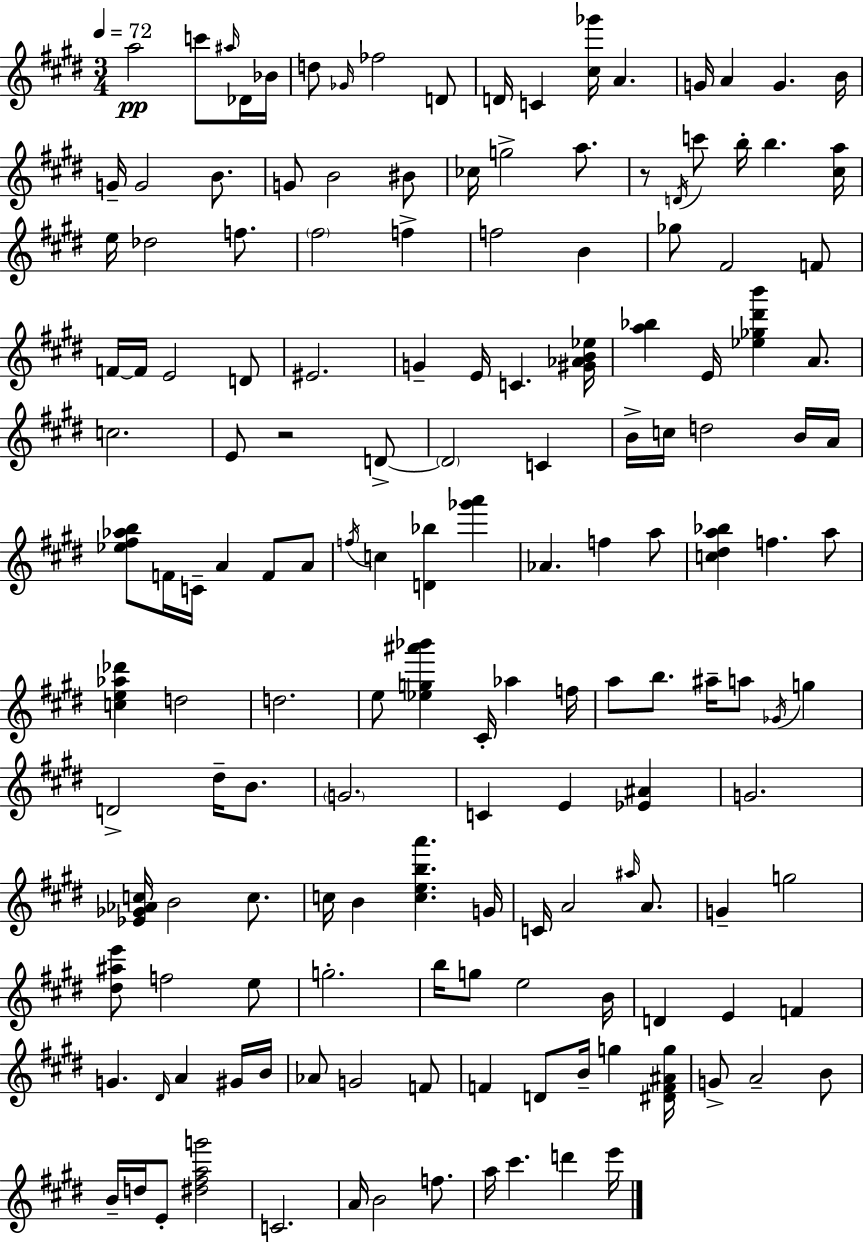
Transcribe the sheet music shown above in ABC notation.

X:1
T:
M:3/4
L:1/8
Q:1/4=72
K:E
!pp!a4 =c' {^a/2} _D/2 _B/2 | =d {_G/2} _f4 =D | =D/2 =C2 [^c_g']/2 A3 | =G/2 A2 =G3 B/2 |
!tenuto!=G/2 =G4 B3/2 | =G B4 ^B | _c/2 !accent!=g4 a3/2 | z {/=D/2} =c' .b/2 b3 [^ca]/2 |
e/2 _d4 =f3/2 | f4 !accent!=f2 | =f4 B2 | _g F4 =F |
=F/2- =F/2 E4 =D | ^E6 | !tenuto!=G2 E/2 =C3 [^G_AB_e]/2 | [a_b]2 E/2 [_e_gd'=b']2 A3/2 |
=c6 | E z4 !accent!=D- | =D4 =C2 | !accent!B/2 =c/2 =d4 B/2 A/2 |
[_ef_ab] =F/2 !tenuto!=C/2 =A2 =F =A | {/=f/2} =c2 [=D_b]2 [_g'a']2 | _A3 =f2 =a | [=cda_b]2 =f3 a |
[=ce_a_d']2 =d4 | =d6 | e [_e=g^a'_b']2 .C/2 _a2 =f/2 | a b3/2 !tenuto!^a/2 =a {/_G/2} =g2 |
!accent!=D4 !tenuto!^d/2 B3/2 | =G6 | =C2 E2 [_E^A]2 | =G6 |
[_E_G_A=c]/2 B4 =c3/2 | =c/2 B2 [=ceba']3 =G/2 | =C/2 A4 {^a/2} =A3/2 | !tenuto!=G2 =g4 |
[d^ae'] =f4 e | .=g6 | b/2 =g e4 B/2 | =D2 E2 =F2 |
=G3 {D/2} A2 ^G/2 B/2 | _A =G4 =F | =F2 =D !tenuto!B/2 =g2 [^D=F^A=g]/2 | !accent!=G !tenuto!A4 B |
!tenuto!B/2 =d/2 .E [^dfa=g']4 | =C6 | A/2 B4 =f3/2 | a/2 c'3 =d'2 e'/2 |]